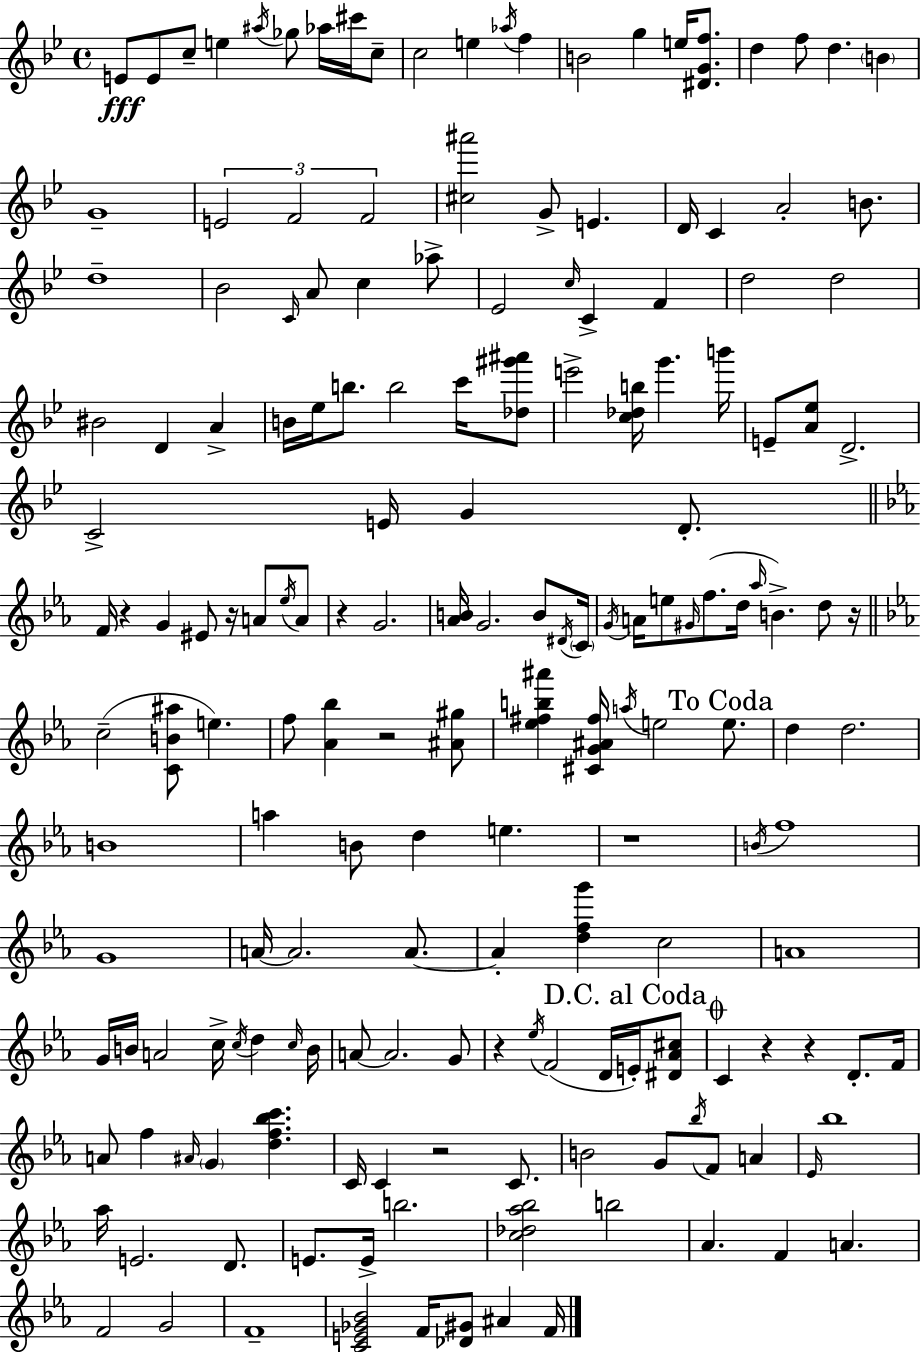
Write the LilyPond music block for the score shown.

{
  \clef treble
  \time 4/4
  \defaultTimeSignature
  \key g \minor
  e'8\fff e'8 c''8-- e''4 \acciaccatura { ais''16 } ges''8 aes''16 cis'''16 c''8-- | c''2 e''4 \acciaccatura { aes''16 } f''4 | b'2 g''4 e''16 <dis' g' f''>8. | d''4 f''8 d''4. \parenthesize b'4 | \break g'1-- | \tuplet 3/2 { e'2 f'2 f'2 } | <cis'' ais'''>2 g'8-> e'4. | d'16 c'4 a'2-. b'8. | \break d''1-- | bes'2 \grace { c'16 } a'8 c''4 aes''8-> | ees'2 \grace { c''16 } c'4-> f'4 | d''2 d''2 | \break bis'2 d'4 a'4-> | b'16 ees''16 b''8. b''2 c'''16 <des'' gis''' ais'''>8 | e'''2-> <c'' des'' b''>16 g'''4. b'''16 | e'8-- <a' ees''>8 d'2.-> | \break c'2-> e'16 g'4 d'8.-. | \bar "||" \break \key ees \major f'16 r4 g'4 eis'8 r16 a'8 \acciaccatura { ees''16 } a'8 | r4 g'2. | <aes' b'>16 g'2. b'8 \acciaccatura { dis'16 } \parenthesize c'16 | \acciaccatura { g'16 } a'16 e''8 \grace { gis'16 } f''8.( d''16 \grace { aes''16 } b'4.->) d''8 r16 | \break \bar "||" \break \key ees \major c''2--( <c' b' ais''>8 e''4.) | f''8 <aes' bes''>4 r2 <ais' gis''>8 | <ees'' fis'' b'' ais'''>4 <cis' g' ais' fis''>16 \acciaccatura { a''16 } e''2 e''8. | \once \override Score.RehearsalMark.break-visibility = #begin-of-line-invisible \once \override Score.RehearsalMark.self-alignment-X = #RIGHT \mark "To Coda" d''4 d''2. | \break b'1 | a''4 b'8 d''4 e''4. | r1 | \acciaccatura { b'16 } f''1 | \break g'1 | a'16~ a'2. a'8.~ | a'4-. <d'' f'' g'''>4 c''2 | a'1 | \break g'16 b'16 a'2 c''16-> \acciaccatura { c''16 } d''4 \grace { c''16 } b'16 | a'8~ a'2. g'8 | r4 \acciaccatura { ees''16 }( f'2 d'16 e'16-.) <dis' aes' cis''>8 | \once \override Score.RehearsalMark.break-visibility = #begin-of-line-invisible \once \override Score.RehearsalMark.self-alignment-X = #RIGHT \mark "D.C. al Coda" <>^\markup { \musicglyph "scripts.coda" } c'4 r4 r4 d'8.-. f'16 | \break a'8 f''4 \grace { ais'16 } \parenthesize g'4 <d'' f'' bes'' c'''>4. | c'16 c'4 r2 c'8. | b'2 g'8 \acciaccatura { bes''16 } f'8 a'4 | \grace { ees'16 } bes''1 | \break aes''16 e'2. d'8. | e'8. e'16-> b''2. | <c'' des'' aes'' bes''>2 b''2 | aes'4. f'4 a'4. | \break f'2 g'2 | f'1-- | <c' e' ges' bes'>2 f'16 <des' gis'>8 ais'4 f'16 | \bar "|."
}